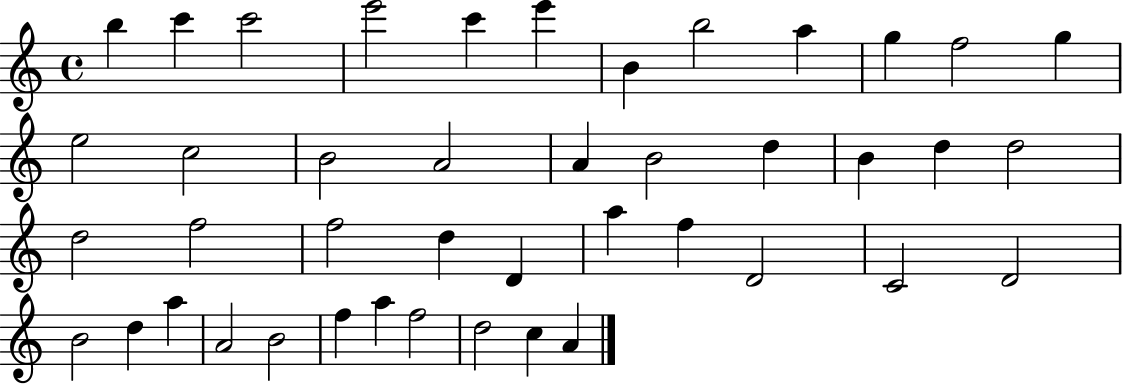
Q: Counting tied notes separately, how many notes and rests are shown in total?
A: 43